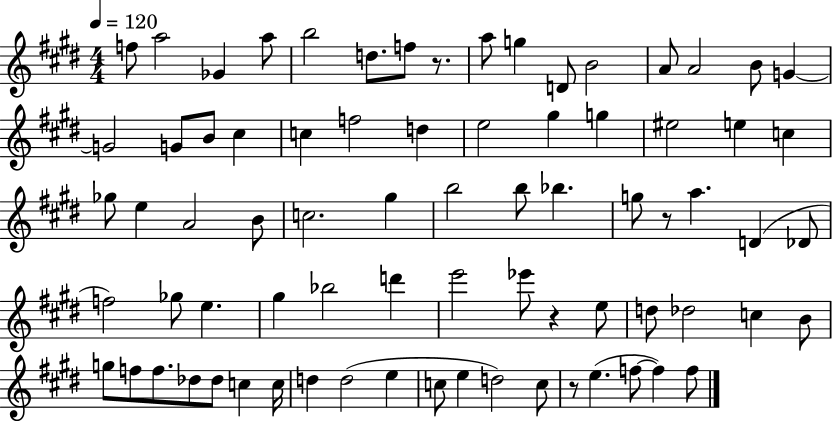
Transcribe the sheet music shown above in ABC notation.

X:1
T:
M:4/4
L:1/8
Q:1/4=120
K:E
=f a4 _G2 a | b4 =d3/2 =f z3/2 | a =g2 =D B4 | A A4 B =G2- |
=G4 =G B c2 | =c2 =f4 =d2 | e4 g2 =g2 | ^e4 =e2 =c2 |
_g e2 A4 B | =c6 g2 | b4 b _b3 | =g z a3 (=D2 _D |
=f4) _g e3 | g2 _b4 =d'2 | e'4 _e' z2 =e | =d _d4 =c2 B |
=g =f =f3/2 _d _d =c2 =c/2 | =d2 (=d4 e2 | =c e2 =d4) =c | z (e3 =f- =f2) =f |]